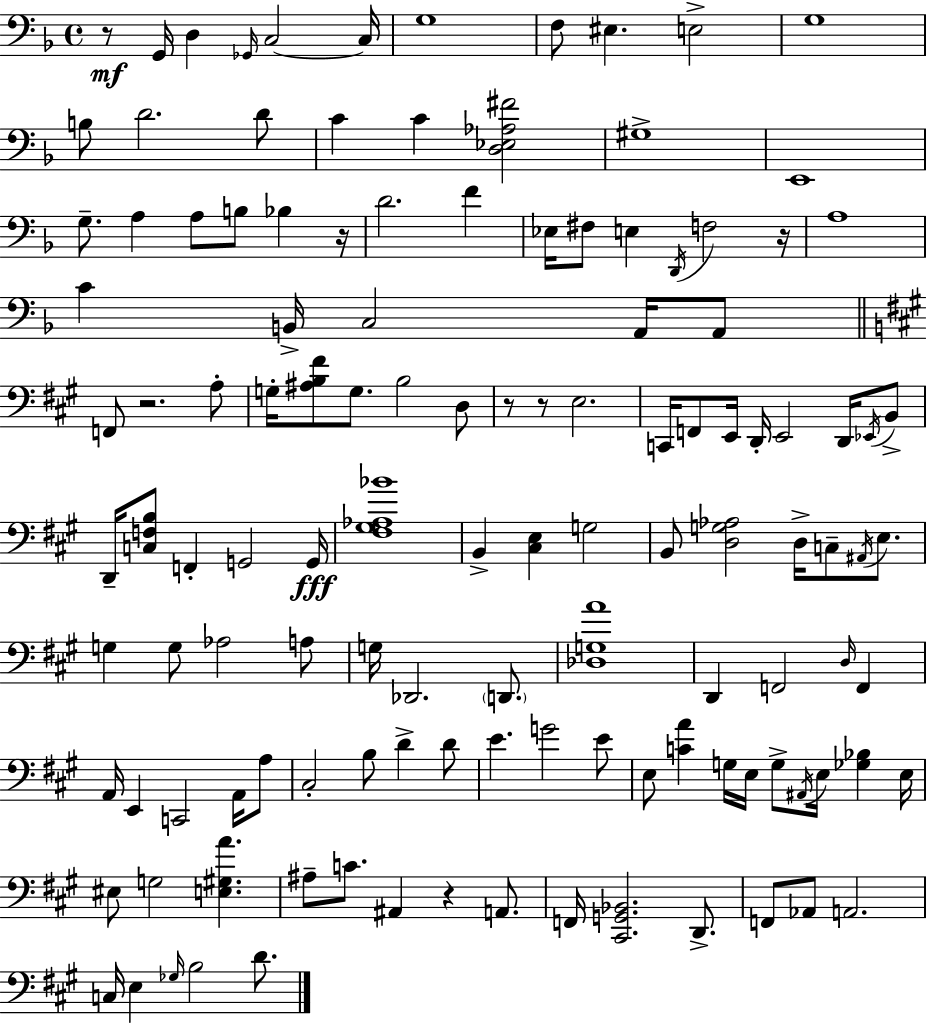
X:1
T:
M:C
L:1/8
K:Dm clef=bass
!mf!z G,,/2 D,2 {_G,,/2} C,4- C,/2 | G,8 | F, ^E,3 !accent!=E,4 | G,8 |
=B, D6 D | C2 C2 [D,_E,_A,^F]4 | !accent!^G,8 | E,,8 |
!tenuto!G,3/2 A,2 A, =B, _B,2 z/2 | D6 F2 | _E,/2 ^F, =E,2 {/D,,/2} =F,4 z/2 | A,8 |
C2 !accent!=B,,/2 C,4 A,,/2 A,, ||
K:A clef=bass
=F,, z6 .A, | .=G,/2 [^A,B,F] =G,3/2 B,4 D, | z z E,6 | =C,,/2 =F,, E,,/2 .D,,/2 E,,4 D,,/2 {/_E,,/2} !accent!B,, |
!tenuto!D,,/2 [=C,=F,B,] .=F,,2 =G,,4 !fff!=G,,/2 | [F,G,_A,_B]8 | !accent!B,,2 [C,E,]2 =G,4 | B,, [D,=G,_A,]4 !accent!D,/2 !tenuto!=C, {/^A,,/2} E,3/2 |
=G,2 =G, _A,4 =A, | =G,/2 _D,,6 =D,,3/2 | [_D,=G,A]8 | D,,2 =F,,4 {D,/2} =F,,2 |
A,,/2 E,,2 =C,,4 A,,/2 A, | .C,4 B, !accent!D2 D | E3 =G4 E | E, [=CA]2 =G,/2 E,/2 !accent!=G, {/^A,,/2} E,/2 [_G,_B,]2 E,/2 |
^E, =G,4 [=E,^G,A]3 | !tenuto!^A, =C3/2 ^A,,2 z2 =A,,3/2 | =F,,/2 [C,,=G,,_B,,]6 !accent!D,,3/2 | =F,, _A,, =A,,6 |
=C,/2 E,2 {_G,/2} B,4 D3/2 |]